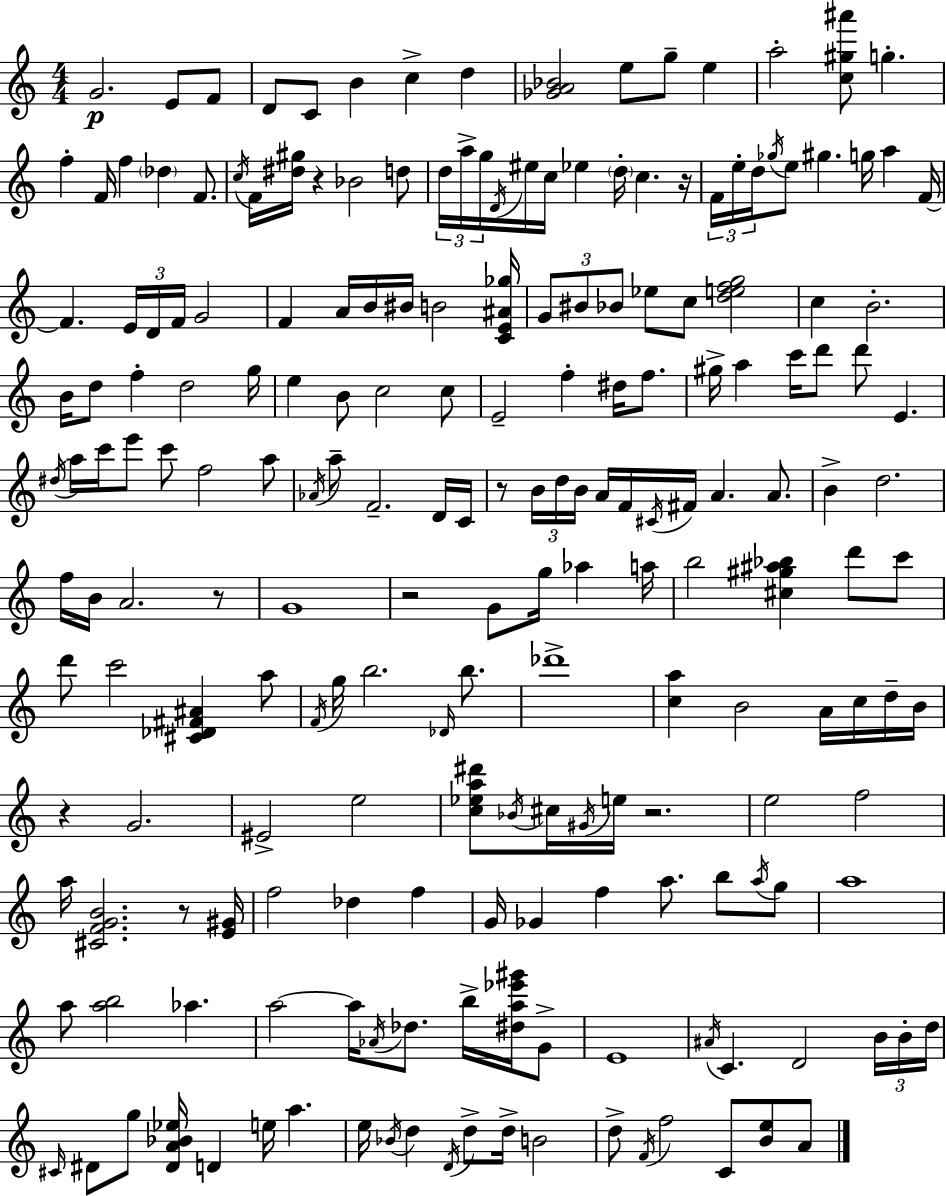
G4/h. E4/e F4/e D4/e C4/e B4/q C5/q D5/q [Gb4,A4,Bb4]/h E5/e G5/e E5/q A5/h [C5,G#5,A#6]/e G5/q. F5/q F4/s F5/q Db5/q F4/e. {C5/s} F4/s [D#5,G#5]/s R/q Bb4/h D5/e 3(D5/s A5/s G5/s) {D4/s} E#5/s C5/s Eb5/q D5/s C5/q. R/s 3(F4/s E5/s D5/s) {Gb5/s} E5/e G#5/q. G5/s A5/q F4/s F4/q. 3(E4/s D4/s F4/s) G4/h F4/q A4/s B4/s B#4/s B4/h [C4,E4,A#4,Gb5]/s 3(G4/e B#4/e Bb4/e) Eb5/e C5/e [D5,E5,F5,G5]/h C5/q B4/h. B4/s D5/e F5/q D5/h G5/s E5/q B4/e C5/h C5/e E4/h F5/q D#5/s F5/e. G#5/s A5/q C6/s D6/e D6/e E4/q. {D#5/s} A5/s C6/s E6/e C6/e F5/h A5/e {Ab4/s} A5/e F4/h. D4/s C4/s R/e 3(B4/s D5/s B4/s) A4/s F4/s {C#4/s} F#4/s A4/q. A4/e. B4/q D5/h. F5/s B4/s A4/h. R/e G4/w R/h G4/e G5/s Ab5/q A5/s B5/h [C#5,G#5,A#5,Bb5]/q D6/e C6/e D6/e C6/h [C#4,Db4,F#4,A#4]/q A5/e {F4/s} G5/s B5/h. {Db4/s} B5/e. Db6/w [C5,A5]/q B4/h A4/s C5/s D5/s B4/s R/q G4/h. E#4/h E5/h [C5,Eb5,A5,D#6]/e {Bb4/s} C#5/s {G#4/s} E5/s R/h. E5/h F5/h A5/s [C#4,F4,G4,B4]/h. R/e [E4,G#4]/s F5/h Db5/q F5/q G4/s Gb4/q F5/q A5/e. B5/e {A5/s} G5/e A5/w A5/e [A5,B5]/h Ab5/q. A5/h A5/s {Ab4/s} Db5/e. B5/s [D#5,A5,Eb6,G#6]/s G4/e E4/w {A#4/s} C4/q. D4/h 3(B4/s B4/s D5/s) {C#4/s} D#4/e G5/e [D#4,A4,Bb4,Eb5]/s D4/q E5/s A5/q. E5/s {Bb4/s} D5/q {D4/s} D5/e D5/s B4/h D5/e {F4/s} F5/h C4/e [B4,E5]/e A4/e